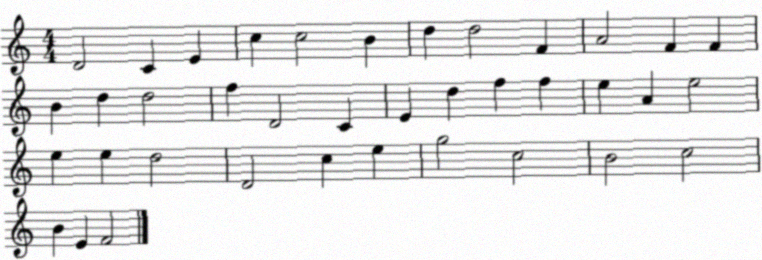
X:1
T:
M:4/4
L:1/8
K:C
D4 C2 E2 | c2 c4 B2 | d2 d4 F2 | A4 F2 F2 |
B2 d2 d4 | f2 D4 C2 | E2 d2 f2 f2 | e2 A2 e4 |
e2 e2 d4 | D4 c2 e2 | g4 c4 | B4 c4 |
B2 E2 F4 |]